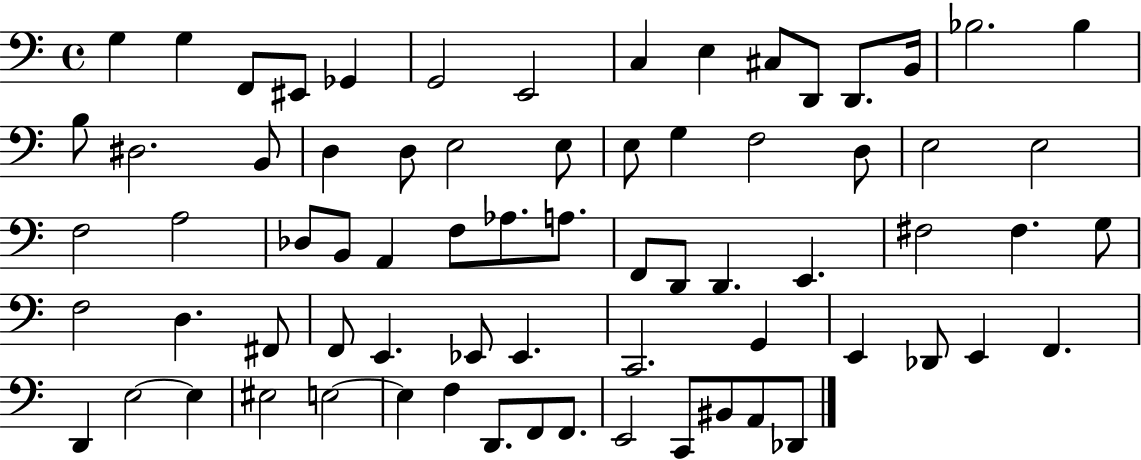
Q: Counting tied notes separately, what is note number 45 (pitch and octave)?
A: D3